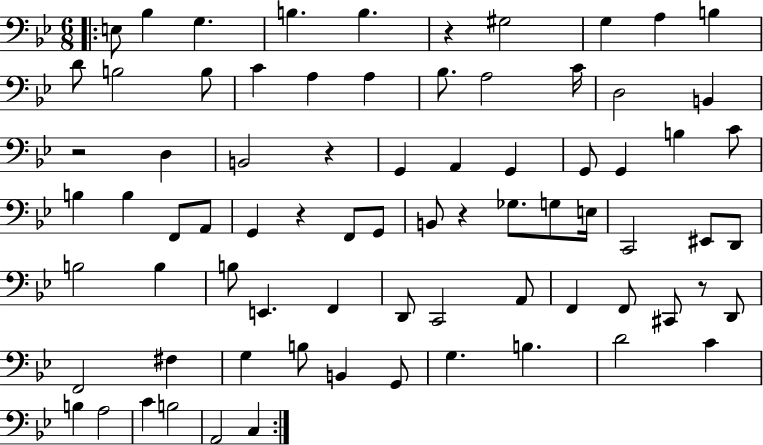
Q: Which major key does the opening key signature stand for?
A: Bb major